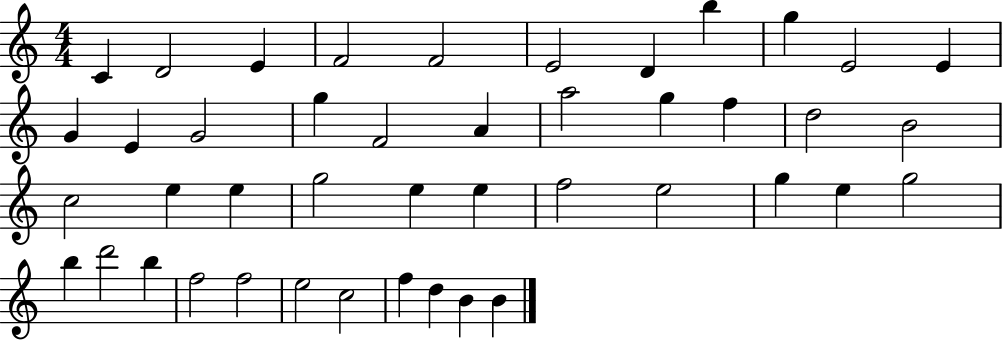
{
  \clef treble
  \numericTimeSignature
  \time 4/4
  \key c \major
  c'4 d'2 e'4 | f'2 f'2 | e'2 d'4 b''4 | g''4 e'2 e'4 | \break g'4 e'4 g'2 | g''4 f'2 a'4 | a''2 g''4 f''4 | d''2 b'2 | \break c''2 e''4 e''4 | g''2 e''4 e''4 | f''2 e''2 | g''4 e''4 g''2 | \break b''4 d'''2 b''4 | f''2 f''2 | e''2 c''2 | f''4 d''4 b'4 b'4 | \break \bar "|."
}